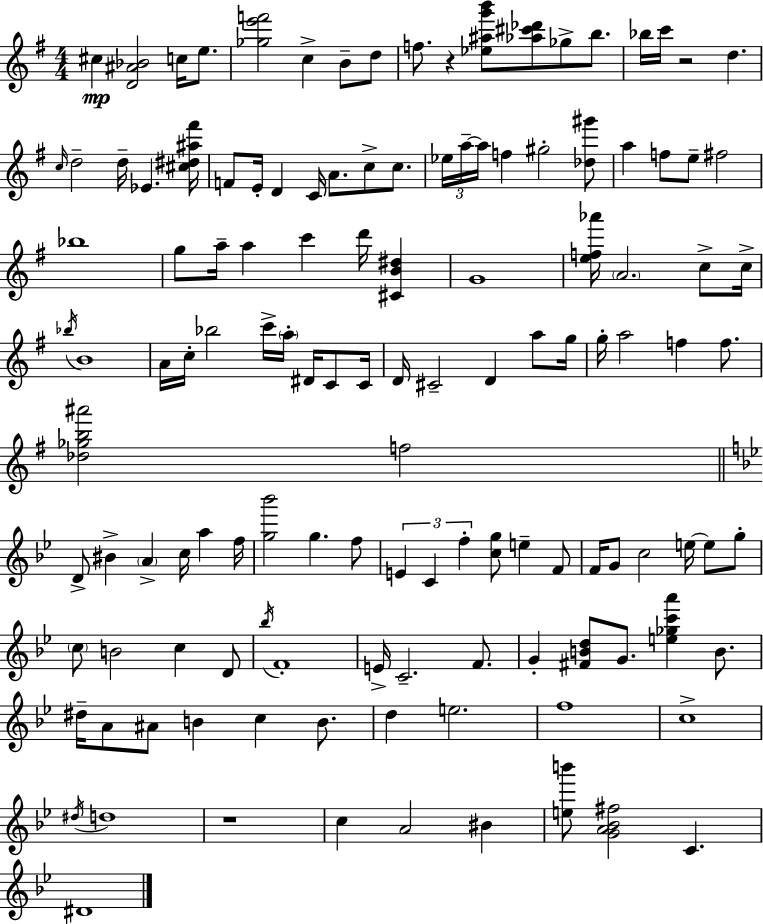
X:1
T:
M:4/4
L:1/8
K:Em
!mp!^c2 [D^A_B]4 =c/2 e3/2 | [_ge'=f']4 !accent!c2 !tenuto!B d | =f3/2 z2 [_e^ag'b'] [_a^c'_d'] !accent!_g b3/2 | _b/2 c'/2 z4 d3 |
{c/2} !tenuto!d4 !tenuto!d/2 _E3 [^c^d^af']/2 | =F .E/2 D2 C/2 A3/2 !accent!c c3/2 | (3_e/2 !tenuto!a/2- a/2 =f2 .^g4 [_d^g'] | a2 =f !tenuto!e ^f4 |
_b8 | g !tenuto!a/2 a2 c'2 d'/2 [^CB^d]2 | G8 | [e=f_a']/2 =A6 !accent!c !accent!c/2 |
{/_b/2} =B8 | A/2 .c/2 _b4 !accent!c'/2 .a/2 ^D/2 C C/2 | D/2 !tenuto!^C4 D2 a g/2 | .g/2 a4 =f2 =f3/2 |
[_d_gb^a']4 =f4 ||
K:Bb
!accent!D !accent!^B2 !accent!A2 c/2 a2 f/2 | [gb']4 g3 f | (3=E2 C2 .f2 [cg] !tenuto!=e2 F | F/2 G c4 =e/2- =e .g |
c =B4 c2 D | {/b/2} .F8 | !accent!=E/2 !tenuto!C6 F3/2 | .G2 [^F=Bd] G3/2 [=e_gc'a']2 =B3/2 |
!tenuto!^d/2 A ^A =B2 c2 =B3/2 | d2 =e6 | f8 | !accent!c8 |
{/^d/2} =d8 | z8 | c2 A4 ^B2 | [=e=b'] [GA_B^f]4 C3 |
^D8 |]